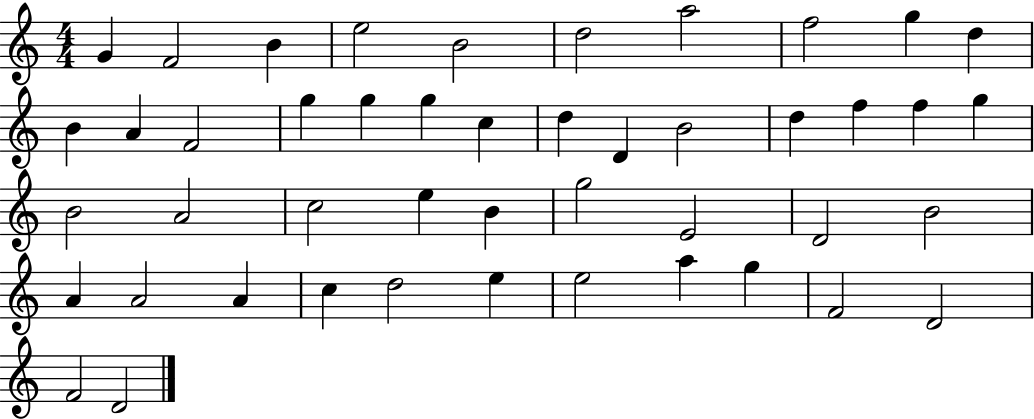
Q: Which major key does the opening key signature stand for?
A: C major